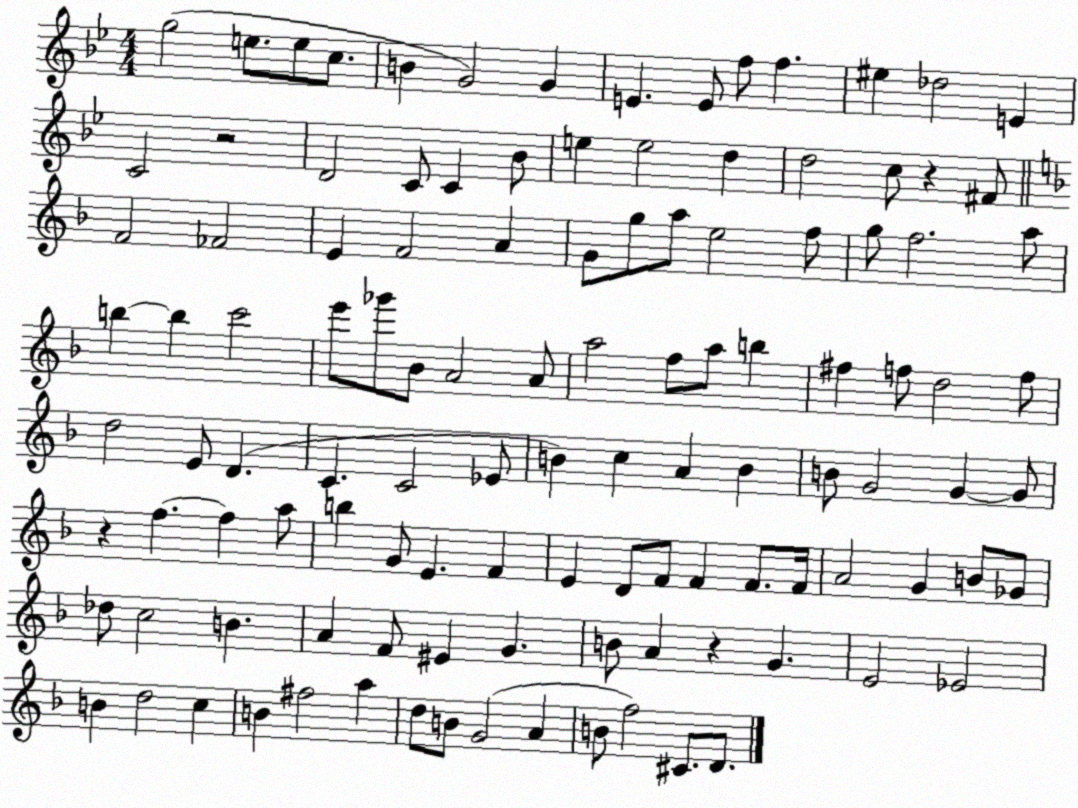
X:1
T:
M:4/4
L:1/8
K:Bb
(g4 =e3/2 =e c3/2 | =B2 G4) G2 | =E3 =E f f3 | ^e2 _d4 =E2 |
C4 z4 | D4 C C2 B | =e2 =e4 d2 | d4 c z2 ^F ||
K:F
F4 _F4 | E2 F4 A2 | G g a e4 f | g f6 a |
=b2- =b2 c'4 | e' _g' B A4 A | a4 f a =b2 | ^f2 =f d4 =f |
d4 E (D3 | C3 C4 _E | =B2) c2 A2 =B2 | =B G4 G2- G |
z2 f3- f2 a | =b2 G E3 F2 | E2 D F F2 F3/2 F/2 | A4 G2 =B _G |
_d c4 =B3 | A2 F ^E2 G3 | =B A2 z2 G3 | E4 _E4 |
=B2 d4 c2 | =B2 ^f4 a2 | d =B (G4 A2 | =B f4) ^C3/2 D3/2 |]